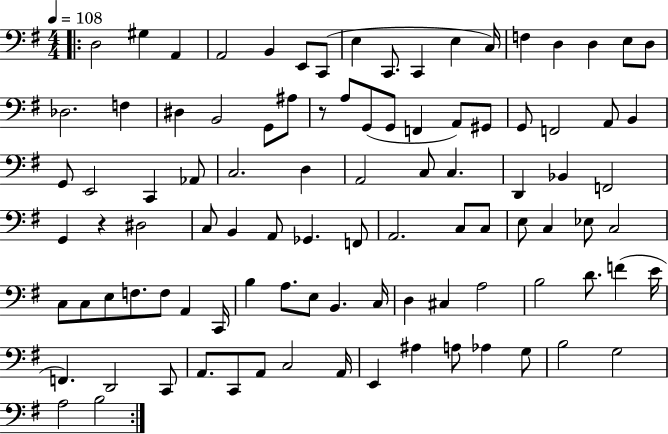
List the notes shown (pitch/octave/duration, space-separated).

D3/h G#3/q A2/q A2/h B2/q E2/e C2/e E3/q C2/e. C2/q E3/q C3/s F3/q D3/q D3/q E3/e D3/e Db3/h. F3/q D#3/q B2/h G2/e A#3/e R/e A3/e G2/e G2/e F2/q A2/e G#2/e G2/e F2/h A2/e B2/q G2/e E2/h C2/q Ab2/e C3/h. D3/q A2/h C3/e C3/q. D2/q Bb2/q F2/h G2/q R/q D#3/h C3/e B2/q A2/e Gb2/q. F2/e A2/h. C3/e C3/e E3/e C3/q Eb3/e C3/h C3/e C3/e E3/e F3/e. F3/e A2/q C2/s B3/q A3/e. E3/e B2/q. C3/s D3/q C#3/q A3/h B3/h D4/e. F4/q E4/s F2/q. D2/h C2/e A2/e. C2/e A2/e C3/h A2/s E2/q A#3/q A3/e Ab3/q G3/e B3/h G3/h A3/h B3/h